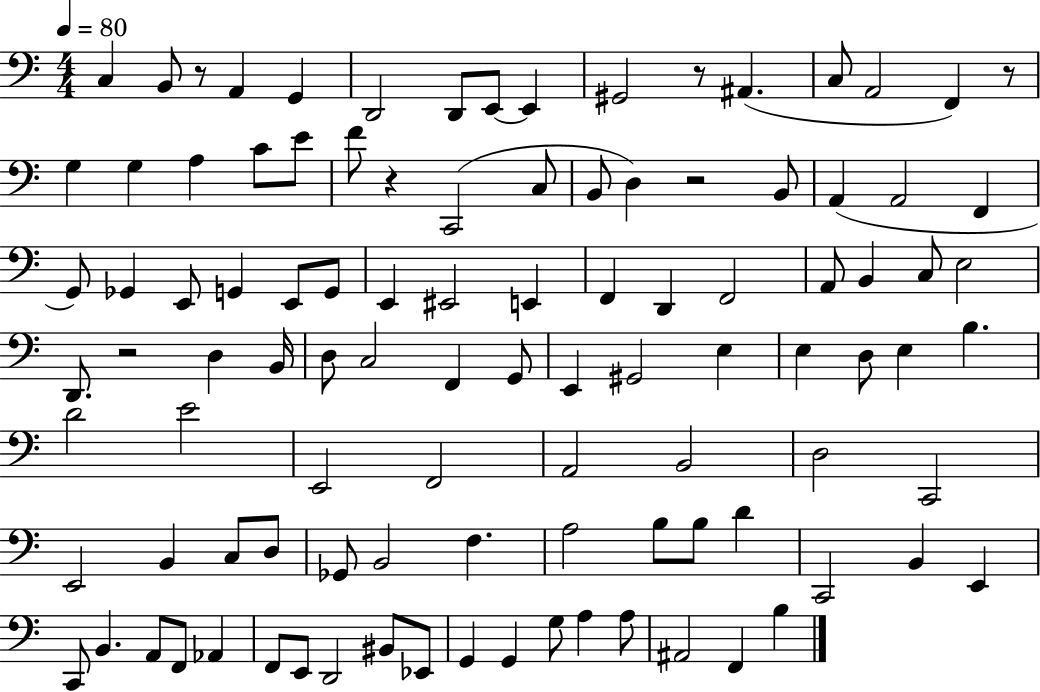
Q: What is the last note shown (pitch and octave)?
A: B3